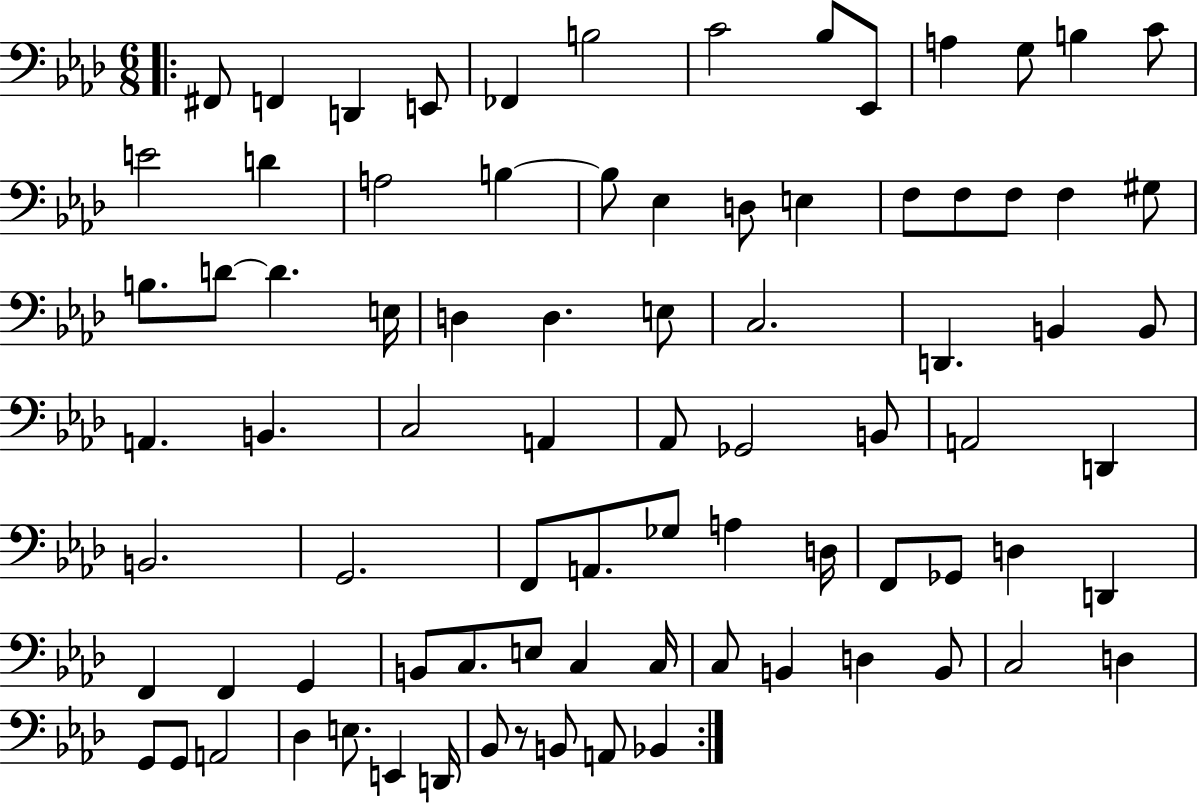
F#2/e F2/q D2/q E2/e Fb2/q B3/h C4/h Bb3/e Eb2/e A3/q G3/e B3/q C4/e E4/h D4/q A3/h B3/q B3/e Eb3/q D3/e E3/q F3/e F3/e F3/e F3/q G#3/e B3/e. D4/e D4/q. E3/s D3/q D3/q. E3/e C3/h. D2/q. B2/q B2/e A2/q. B2/q. C3/h A2/q Ab2/e Gb2/h B2/e A2/h D2/q B2/h. G2/h. F2/e A2/e. Gb3/e A3/q D3/s F2/e Gb2/e D3/q D2/q F2/q F2/q G2/q B2/e C3/e. E3/e C3/q C3/s C3/e B2/q D3/q B2/e C3/h D3/q G2/e G2/e A2/h Db3/q E3/e. E2/q D2/s Bb2/e R/e B2/e A2/e Bb2/q